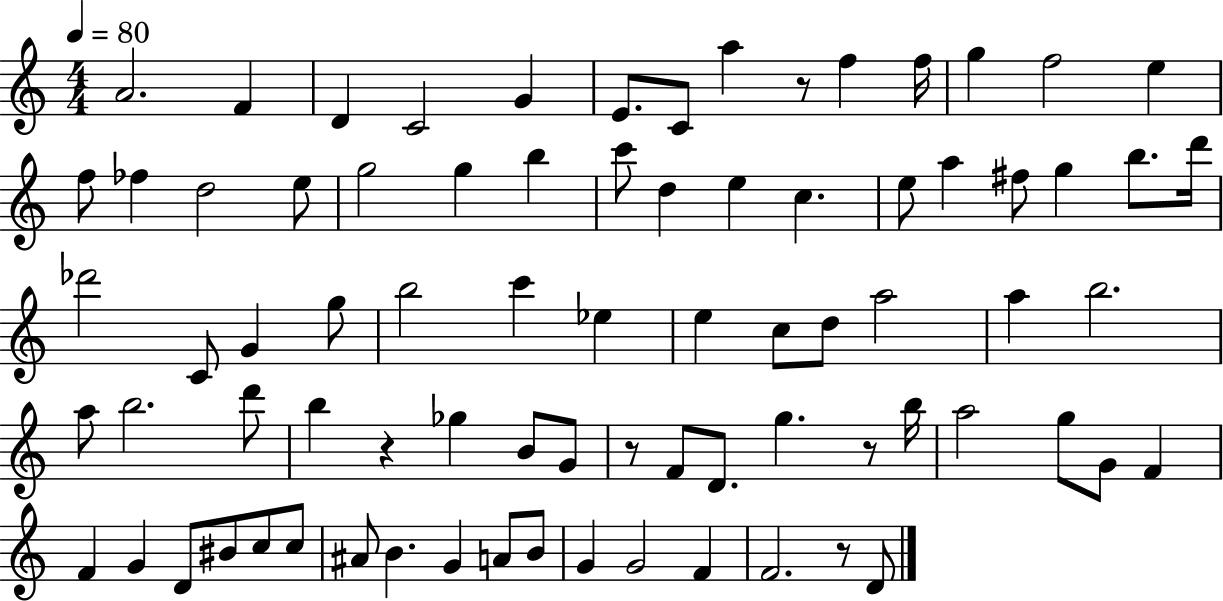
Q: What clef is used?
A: treble